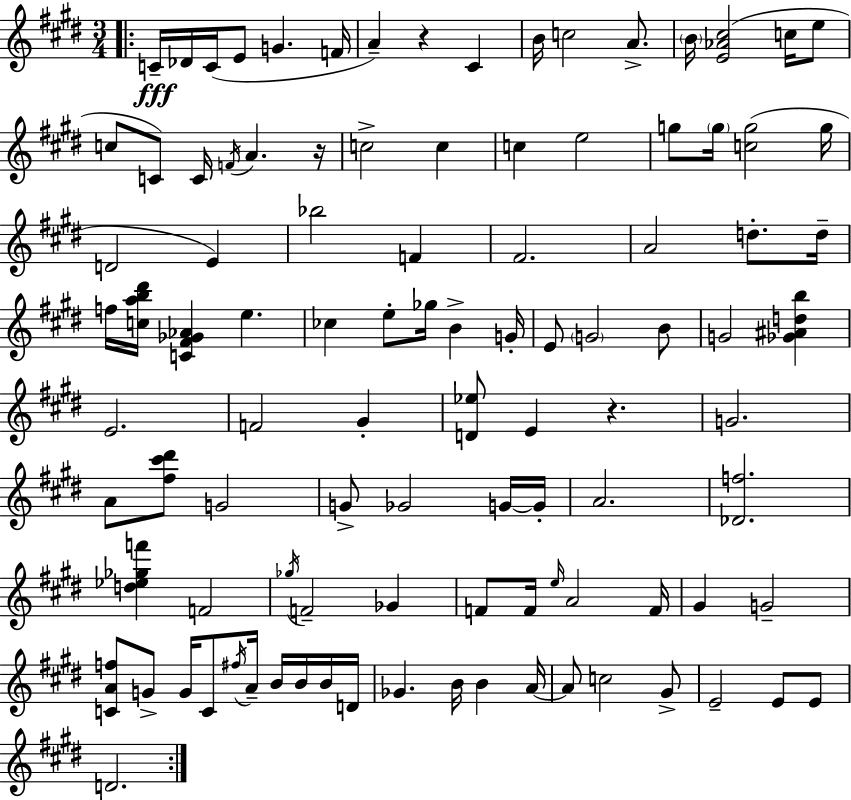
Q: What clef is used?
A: treble